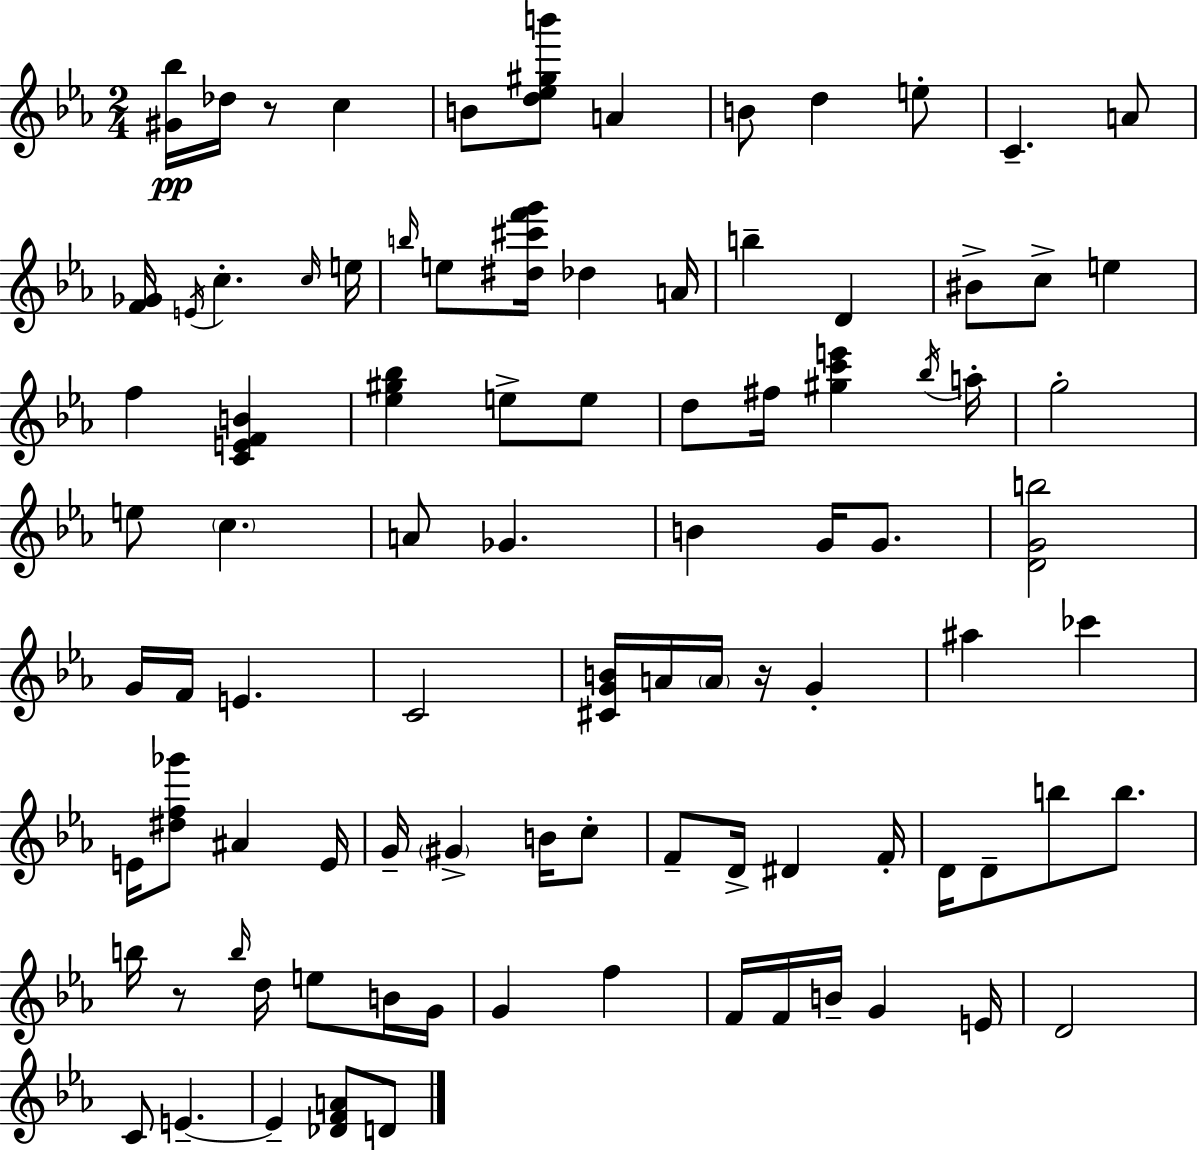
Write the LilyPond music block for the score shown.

{
  \clef treble
  \numericTimeSignature
  \time 2/4
  \key ees \major
  <gis' bes''>16\pp des''16 r8 c''4 | b'8 <d'' ees'' gis'' b'''>8 a'4 | b'8 d''4 e''8-. | c'4.-- a'8 | \break <f' ges'>16 \acciaccatura { e'16 } c''4.-. \grace { c''16 } e''16 | \grace { b''16 } e''8 <dis'' cis''' f''' g'''>16 des''4 a'16 | b''4-- d'4 | bis'8-> c''8-> e''4 | \break f''4 <c' e' f' b'>4 | <ees'' gis'' bes''>4 e''8-> e''8 | d''8 fis''16 <gis'' c''' e'''>4 \acciaccatura { bes''16 } a''16-. | g''2-. | \break e''8 \parenthesize c''4. | a'8 ges'4. | b'4 g'16 g'8. | <d' g' b''>2 | \break g'16 f'16 e'4. | c'2 | <cis' g' b'>16 a'16 \parenthesize a'16 r16 g'4-. | ais''4 ces'''4 | \break e'16 <dis'' f'' ges'''>8 ais'4 e'16 | g'16-- \parenthesize gis'4-> b'16 c''8-. | f'8-- d'16-> dis'4 f'16-. | d'16 d'8-- b''8 b''8. | \break b''16 r8 \grace { b''16 } d''16 e''8 b'16 g'16 | g'4 f''4 | f'16 f'16 b'16-- g'4 e'16 | d'2 | \break c'8 e'4.--~ | e'4-- <des' f' a'>8 d'8 | \bar "|."
}